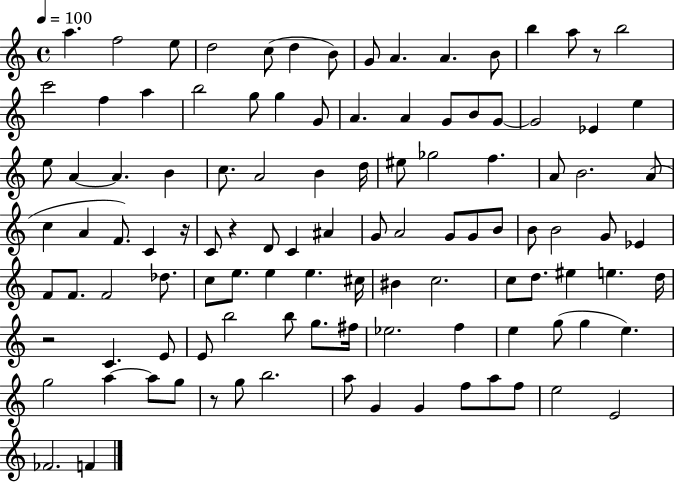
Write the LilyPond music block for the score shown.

{
  \clef treble
  \time 4/4
  \defaultTimeSignature
  \key c \major
  \tempo 4 = 100
  a''4. f''2 e''8 | d''2 c''8( d''4 b'8) | g'8 a'4. a'4. b'8 | b''4 a''8 r8 b''2 | \break c'''2 f''4 a''4 | b''2 g''8 g''4 g'8 | a'4. a'4 g'8 b'8 g'8~ | g'2 ees'4 e''4 | \break e''8 a'4~ a'4. b'4 | c''8. a'2 b'4 d''16 | eis''8 ges''2 f''4. | a'8 b'2. a'8( | \break c''4 a'4 f'8.) c'4 r16 | c'8 r4 d'8 c'4 ais'4 | g'8 a'2 g'8 g'8 b'8 | b'8 b'2 g'8 ees'4 | \break f'8 f'8. f'2 des''8. | c''8 e''8. e''4 e''4. cis''16 | bis'4 c''2. | c''8 d''8. eis''4 e''4. d''16 | \break r2 c'4. e'8 | e'8 b''2 b''8 g''8. fis''16 | ees''2. f''4 | e''4 g''8( g''4 e''4.) | \break g''2 a''4~ a''8 g''8 | r8 g''8 b''2. | a''8 g'4 g'4 f''8 a''8 f''8 | e''2 e'2 | \break fes'2. f'4 | \bar "|."
}